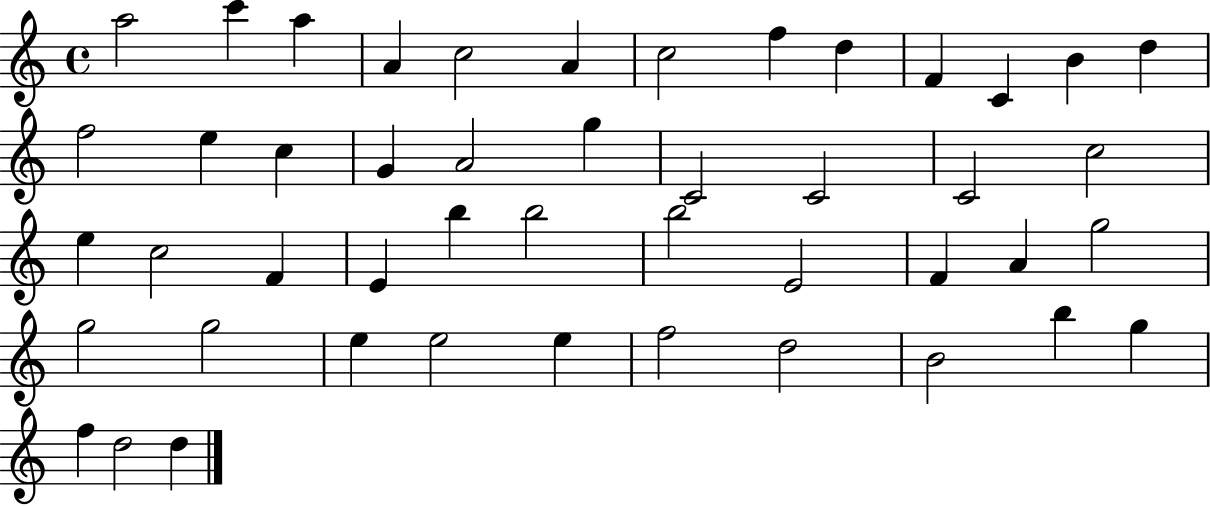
{
  \clef treble
  \time 4/4
  \defaultTimeSignature
  \key c \major
  a''2 c'''4 a''4 | a'4 c''2 a'4 | c''2 f''4 d''4 | f'4 c'4 b'4 d''4 | \break f''2 e''4 c''4 | g'4 a'2 g''4 | c'2 c'2 | c'2 c''2 | \break e''4 c''2 f'4 | e'4 b''4 b''2 | b''2 e'2 | f'4 a'4 g''2 | \break g''2 g''2 | e''4 e''2 e''4 | f''2 d''2 | b'2 b''4 g''4 | \break f''4 d''2 d''4 | \bar "|."
}